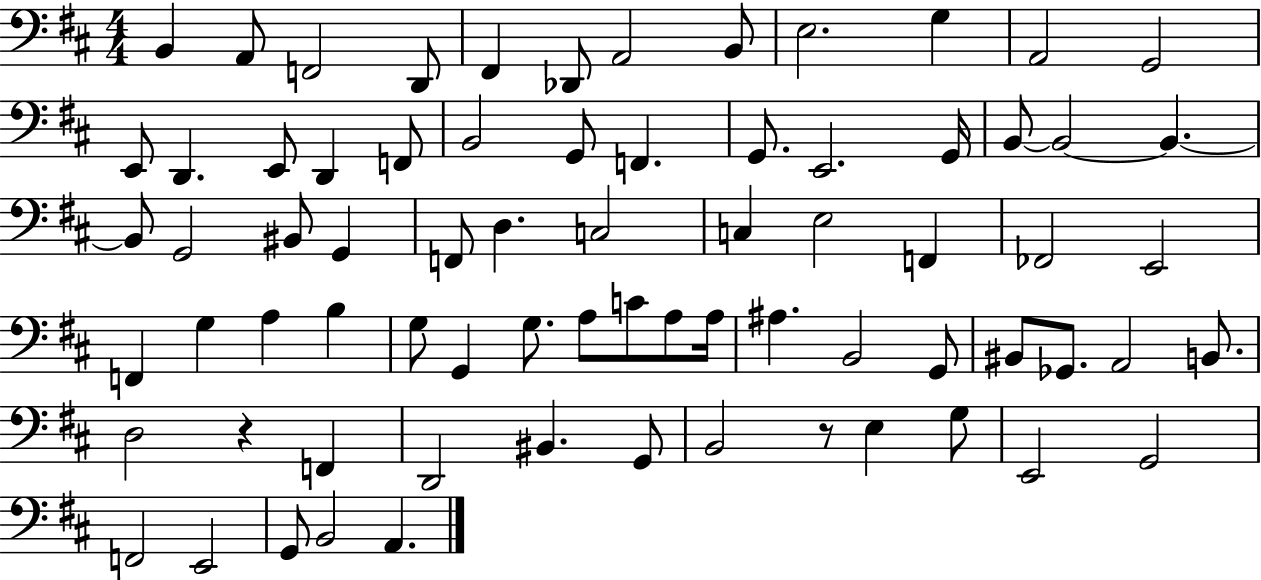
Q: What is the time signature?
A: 4/4